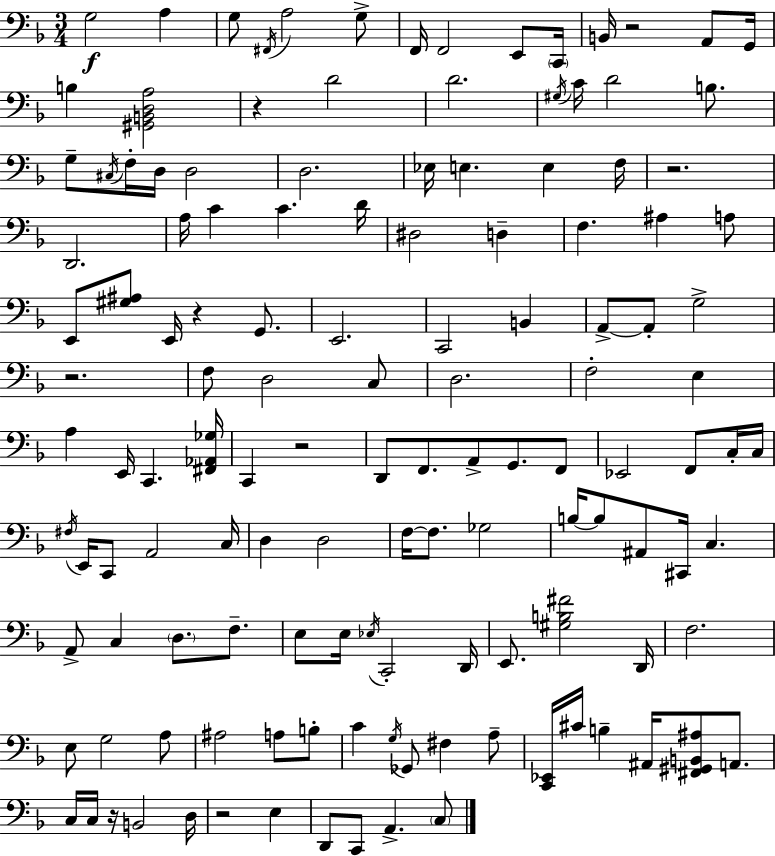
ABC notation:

X:1
T:
M:3/4
L:1/8
K:F clef=bass
!f!G,4 A,2 | G, {/^F,,/2} A,4 !accent!G, | F,,/2 F,,4 E,, C,,/2 | =B,,/2 z4 A,, G,,/2 |
=B,2 [^G,,=B,,D,A,]4 | z2 D4 | D6 | {/^G,/2} C/2 D4 =B,3/2 |
!tenuto!G, {/^C,/2} .F,/2 D,/2 D,4 | D,6 | _E,/2 =E,3 =E,2 F,/2 | z6 |
D,,6 | A,/2 C2 C3 D/2 | ^D,4 !tenuto!=D,2 | F,3 ^A,2 =A, |
E,, [^G,^A,] E,,/2 z2 =G,,3/2 | E,,6 | C,,4 =B,,2 | !accent!A,,- .A,, !accent!G,4 |
z6 | F, D,4 C, | D,6 | .F,4 E,2 |
A,2 E,,/2 C,,3 [^F,,_A,,_G,]/2 | C,,2 z4 | D,, F,,3/2 !accent!A,, G,,3/2 F,, | _E,,4 F,, .C,/2 C,/2 |
{/^F,/2} E,,/2 C,, A,,4 C,/2 | D,2 D,4 | F,/2- F,3/2 _G,4 | =B,/2- =B, ^A,, ^C,,/2 =C,3 |
!accent!A,, C,2 D,3/2 !tenuto!F,3/2 | E, E,/2 {/_E,/2} .C,,4 D,,/2 | E,,3/2 [^G,=B,^F]4 D,,/2 | F,6 |
E, G,4 A, | ^A,4 =A, .=B, | C2 {/G,/2} _G,, ^F,2 !tenuto!A, | [C,,_E,,]/2 ^C/2 !tenuto!=B,2 ^A,,/2 [^F,,^G,,=B,,^A,] =A,,3/2 |
C,/2 C,/2 z/2 =B,,4 D,/2 | z4 E,2 | D,, C,, !accent!A,,3 C, |]